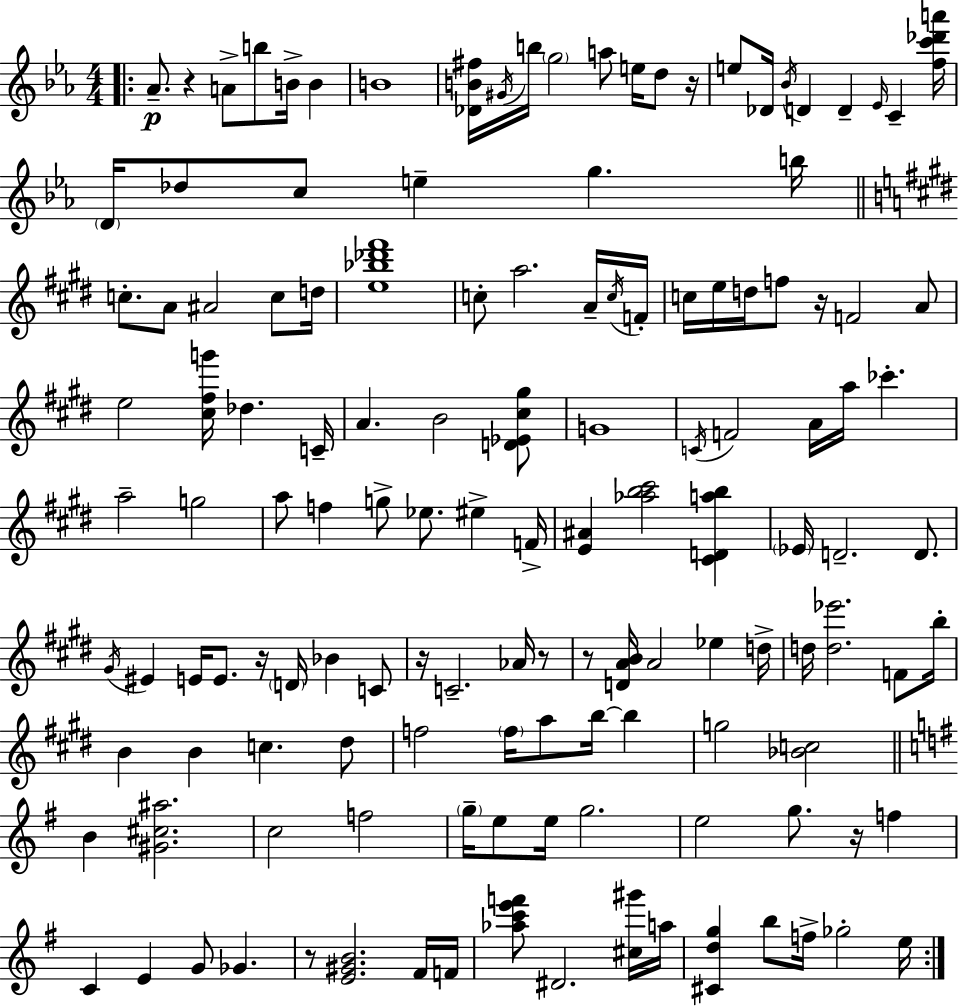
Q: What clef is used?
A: treble